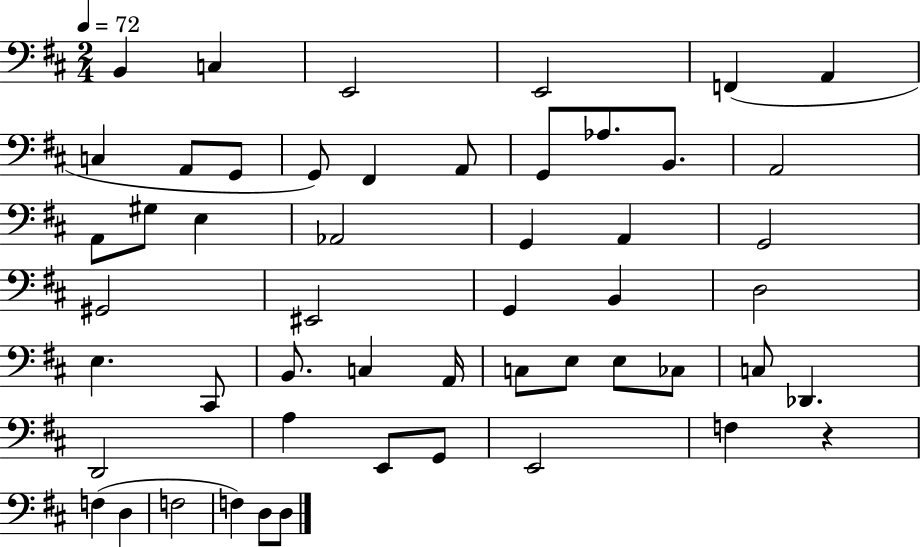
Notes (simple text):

B2/q C3/q E2/h E2/h F2/q A2/q C3/q A2/e G2/e G2/e F#2/q A2/e G2/e Ab3/e. B2/e. A2/h A2/e G#3/e E3/q Ab2/h G2/q A2/q G2/h G#2/h E#2/h G2/q B2/q D3/h E3/q. C#2/e B2/e. C3/q A2/s C3/e E3/e E3/e Cb3/e C3/e Db2/q. D2/h A3/q E2/e G2/e E2/h F3/q R/q F3/q D3/q F3/h F3/q D3/e D3/e